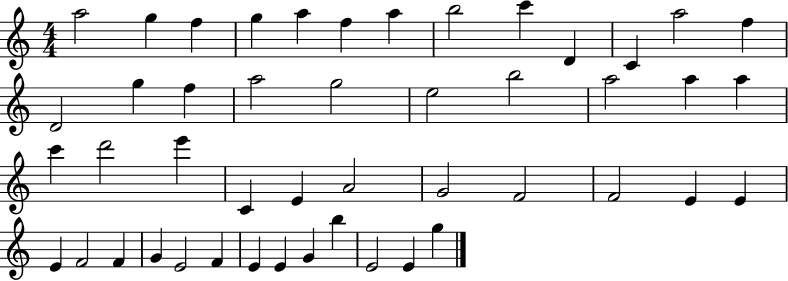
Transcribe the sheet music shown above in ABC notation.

X:1
T:
M:4/4
L:1/8
K:C
a4 g2 f2 | g2 a2 f2 a2 | b4 c'2 D2 | C2 a4 f2 |
D4 g2 f2 | a4 g4 | e4 b4 | a4 a2 a2 |
c'2 d'4 e'2 | C2 E2 A4 | G4 F4 | F4 E2 E2 |
E2 F4 F2 | G2 E4 F2 | E2 E2 G2 b2 | E4 E2 g2 |]